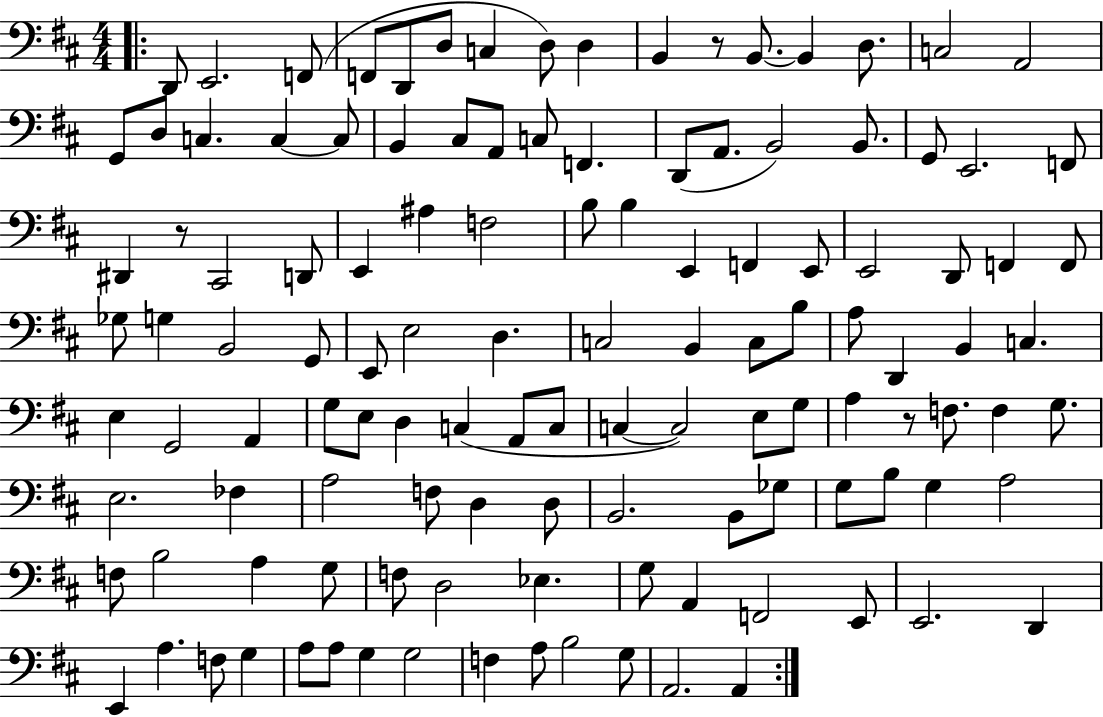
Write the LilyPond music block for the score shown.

{
  \clef bass
  \numericTimeSignature
  \time 4/4
  \key d \major
  \repeat volta 2 { \bar ".|:" d,8 e,2. f,8( | f,8 d,8 d8 c4 d8) d4 | b,4 r8 b,8.~ b,4 d8. | c2 a,2 | \break g,8 d8 c4. c4~ c8 | b,4 cis8 a,8 c8 f,4. | d,8( a,8. b,2) b,8. | g,8 e,2. f,8 | \break dis,4 r8 cis,2 d,8 | e,4 ais4 f2 | b8 b4 e,4 f,4 e,8 | e,2 d,8 f,4 f,8 | \break ges8 g4 b,2 g,8 | e,8 e2 d4. | c2 b,4 c8 b8 | a8 d,4 b,4 c4. | \break e4 g,2 a,4 | g8 e8 d4 c4( a,8 c8 | c4~ c2) e8 g8 | a4 r8 f8. f4 g8. | \break e2. fes4 | a2 f8 d4 d8 | b,2. b,8 ges8 | g8 b8 g4 a2 | \break f8 b2 a4 g8 | f8 d2 ees4. | g8 a,4 f,2 e,8 | e,2. d,4 | \break e,4 a4. f8 g4 | a8 a8 g4 g2 | f4 a8 b2 g8 | a,2. a,4 | \break }
}